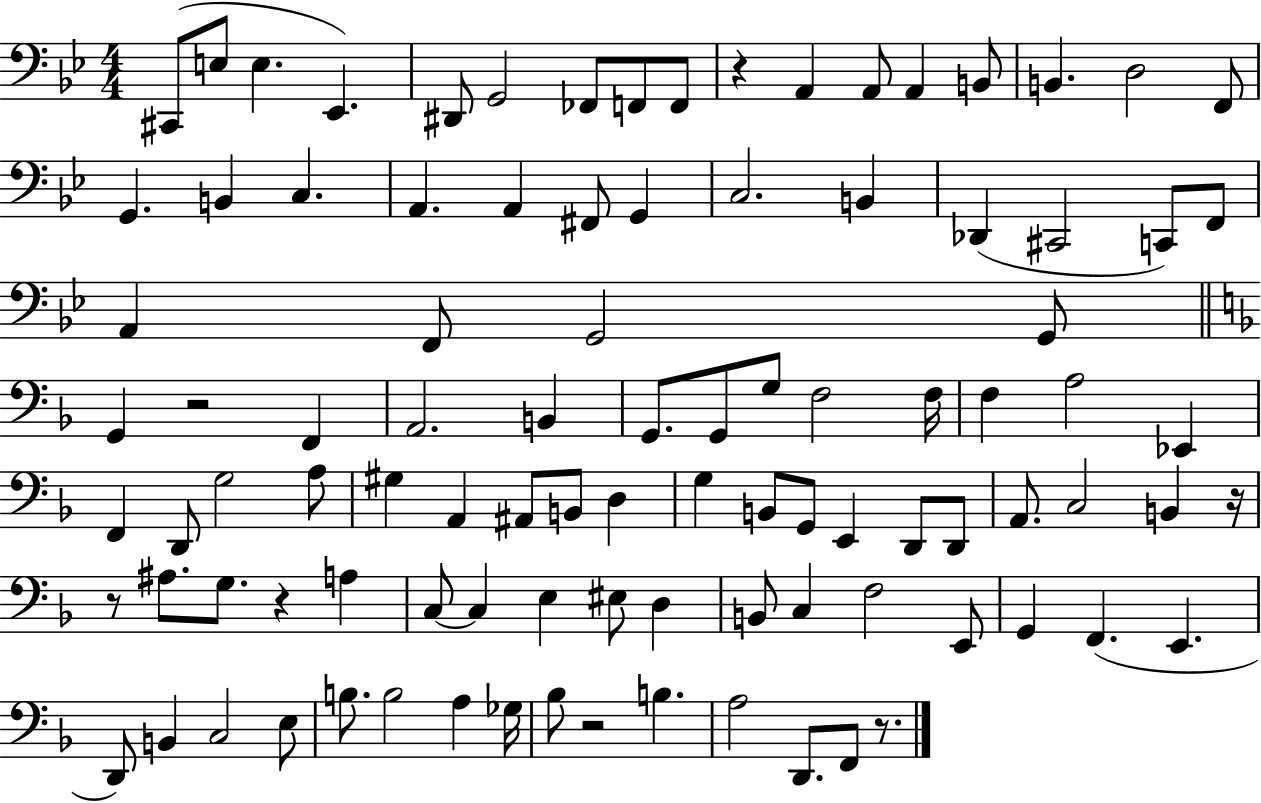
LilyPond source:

{
  \clef bass
  \numericTimeSignature
  \time 4/4
  \key bes \major
  cis,8( e8 e4. ees,4.) | dis,8 g,2 fes,8 f,8 f,8 | r4 a,4 a,8 a,4 b,8 | b,4. d2 f,8 | \break g,4. b,4 c4. | a,4. a,4 fis,8 g,4 | c2. b,4 | des,4( cis,2 c,8) f,8 | \break a,4 f,8 g,2 g,8 | \bar "||" \break \key f \major g,4 r2 f,4 | a,2. b,4 | g,8. g,8 g8 f2 f16 | f4 a2 ees,4 | \break f,4 d,8 g2 a8 | gis4 a,4 ais,8 b,8 d4 | g4 b,8 g,8 e,4 d,8 d,8 | a,8. c2 b,4 r16 | \break r8 ais8. g8. r4 a4 | c8~ c4 e4 eis8 d4 | b,8 c4 f2 e,8 | g,4 f,4.( e,4. | \break d,8) b,4 c2 e8 | b8. b2 a4 ges16 | bes8 r2 b4. | a2 d,8. f,8 r8. | \break \bar "|."
}